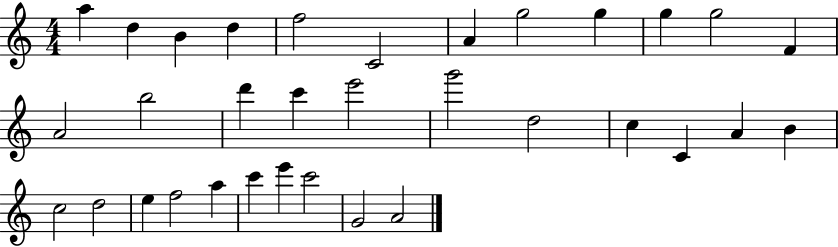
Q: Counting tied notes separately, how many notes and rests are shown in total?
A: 33